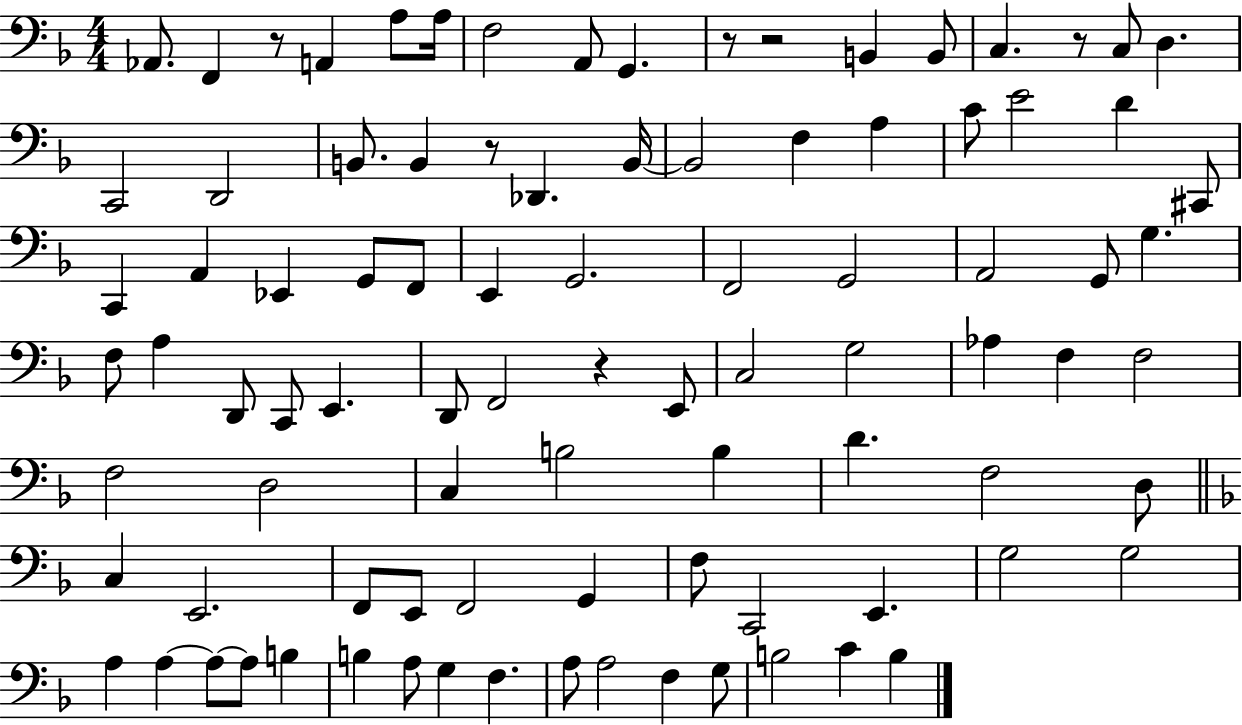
{
  \clef bass
  \numericTimeSignature
  \time 4/4
  \key f \major
  aes,8. f,4 r8 a,4 a8 a16 | f2 a,8 g,4. | r8 r2 b,4 b,8 | c4. r8 c8 d4. | \break c,2 d,2 | b,8. b,4 r8 des,4. b,16~ | b,2 f4 a4 | c'8 e'2 d'4 cis,8 | \break c,4 a,4 ees,4 g,8 f,8 | e,4 g,2. | f,2 g,2 | a,2 g,8 g4. | \break f8 a4 d,8 c,8 e,4. | d,8 f,2 r4 e,8 | c2 g2 | aes4 f4 f2 | \break f2 d2 | c4 b2 b4 | d'4. f2 d8 | \bar "||" \break \key f \major c4 e,2. | f,8 e,8 f,2 g,4 | f8 c,2 e,4. | g2 g2 | \break a4 a4~ a8~ a8 b4 | b4 a8 g4 f4. | a8 a2 f4 g8 | b2 c'4 b4 | \break \bar "|."
}